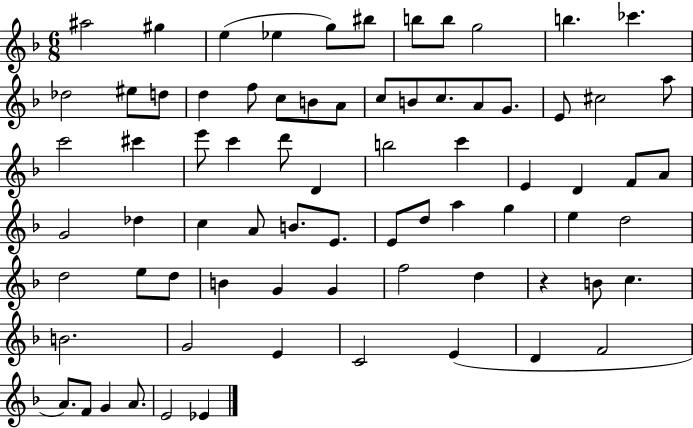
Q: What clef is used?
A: treble